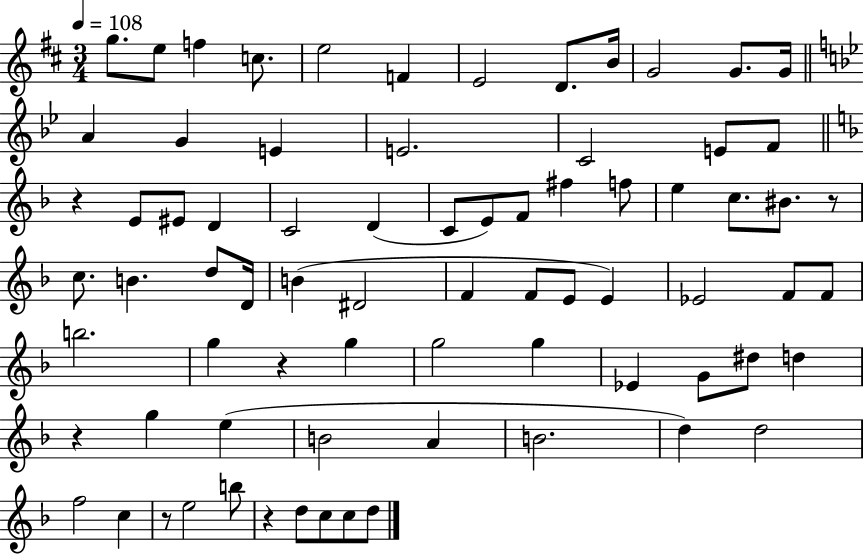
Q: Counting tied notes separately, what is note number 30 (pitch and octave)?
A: E5